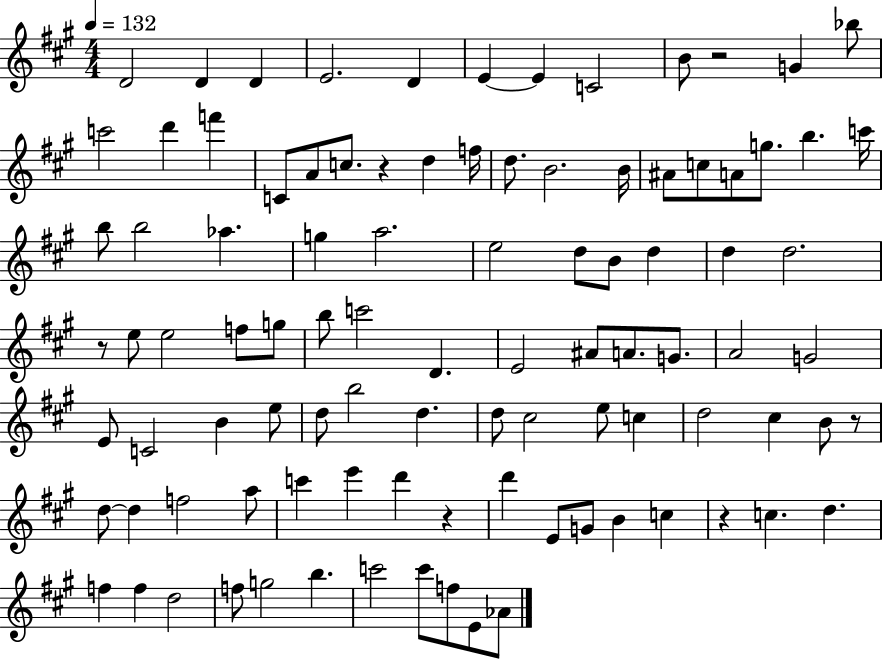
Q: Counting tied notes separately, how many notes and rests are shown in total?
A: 97